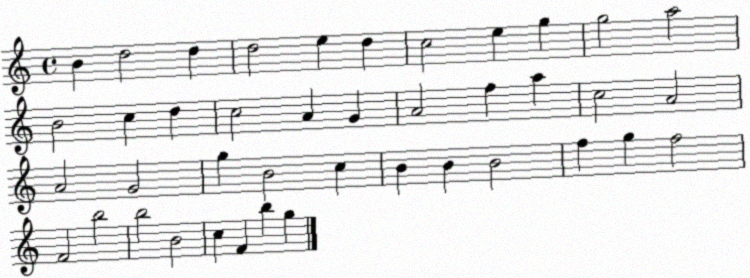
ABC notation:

X:1
T:
M:C
L:1/8
K:C
B2 d4 d2 | d4 e2 d2 | c4 e2 g2 | g4 a4 |
B4 c2 d2 | c4 A2 G2 | A4 f2 a2 | c4 A4 |
A4 G4 | g2 B4 c2 | B2 B2 B4 | f2 g2 f4 |
F4 b4 | b4 B4 | c2 F2 b2 g2 |]